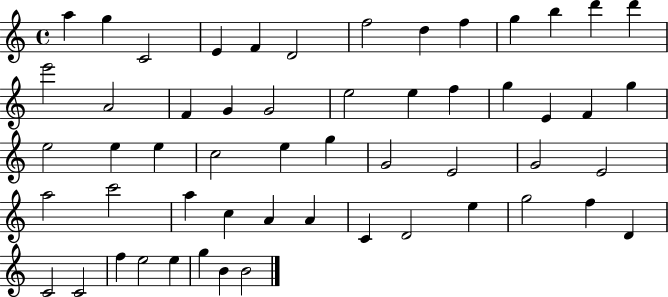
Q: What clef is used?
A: treble